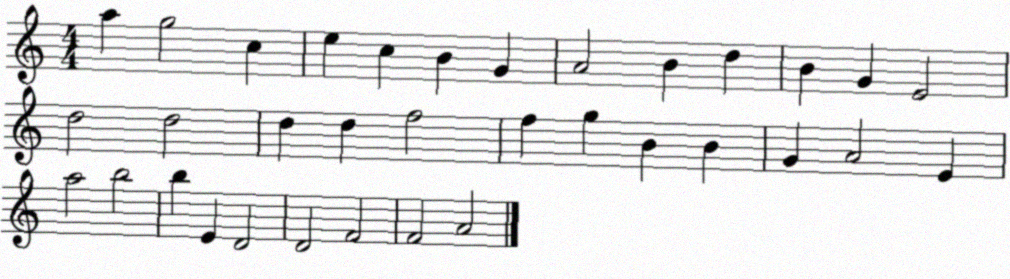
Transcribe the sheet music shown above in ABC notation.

X:1
T:
M:4/4
L:1/8
K:C
a2 g4 c2 | e2 c2 B2 G2 | A4 B2 d2 | B2 G2 E4 |
d4 d4 | d2 d2 f4 | f2 g2 B2 B2 | G2 A4 E2 |
a4 b4 | b2 E2 D4 | D4 F4 | F4 A4 |]